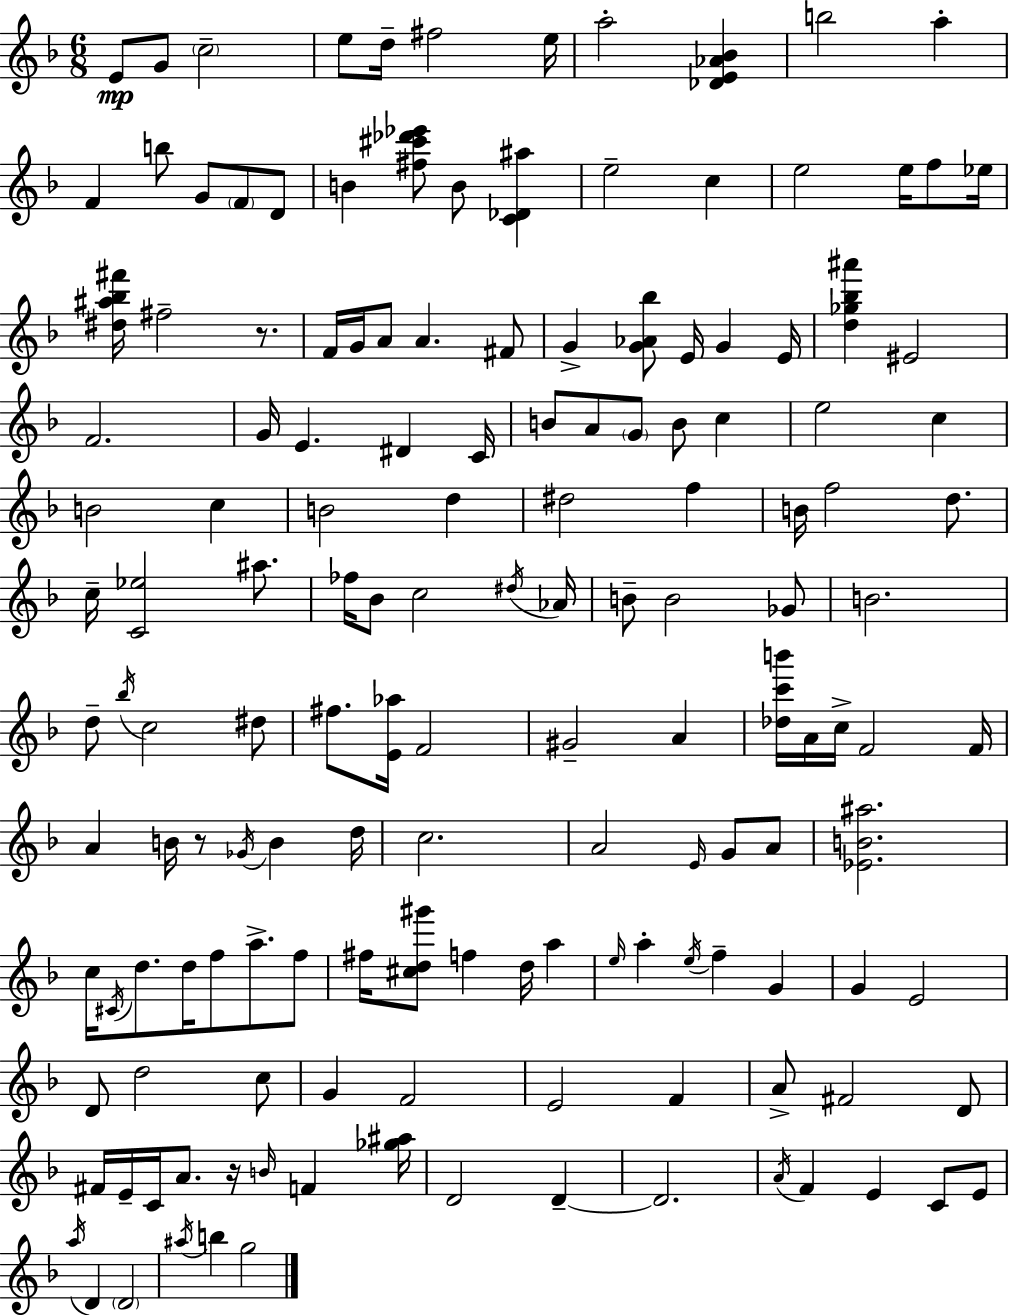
E4/e G4/e C5/h E5/e D5/s F#5/h E5/s A5/h [Db4,E4,Ab4,Bb4]/q B5/h A5/q F4/q B5/e G4/e F4/e D4/e B4/q [F#5,C#6,Db6,Eb6]/e B4/e [C4,Db4,A#5]/q E5/h C5/q E5/h E5/s F5/e Eb5/s [D#5,A#5,Bb5,F#6]/s F#5/h R/e. F4/s G4/s A4/e A4/q. F#4/e G4/q [G4,Ab4,Bb5]/e E4/s G4/q E4/s [D5,Gb5,Bb5,A#6]/q E#4/h F4/h. G4/s E4/q. D#4/q C4/s B4/e A4/e G4/e B4/e C5/q E5/h C5/q B4/h C5/q B4/h D5/q D#5/h F5/q B4/s F5/h D5/e. C5/s [C4,Eb5]/h A#5/e. Fb5/s Bb4/e C5/h {D#5/s} Ab4/s B4/e B4/h Gb4/e B4/h. D5/e {Bb5/s} C5/h D#5/e F#5/e. [E4,Ab5]/s F4/h G#4/h A4/q [Db5,C6,B6]/s A4/s C5/s F4/h F4/s A4/q B4/s R/e {Gb4/s} B4/q D5/s C5/h. A4/h {E4/s} G4/e A4/e [Eb4,B4,A#5]/h. C5/s {C#4/s} D5/e. D5/s F5/e A5/e. F5/e F#5/s [C#5,D5,G#6]/e F5/q D5/s A5/q {E5/s} A5/q {E5/s} F5/q G4/q G4/q E4/h D4/e D5/h C5/e G4/q F4/h E4/h F4/q A4/e F#4/h D4/e F#4/s E4/s C4/s A4/e. R/s {B4/s} F4/q [Gb5,A#5]/s D4/h D4/q D4/h. {A4/s} F4/q E4/q C4/e E4/e {A5/s} D4/q D4/h {A#5/s} B5/q G5/h